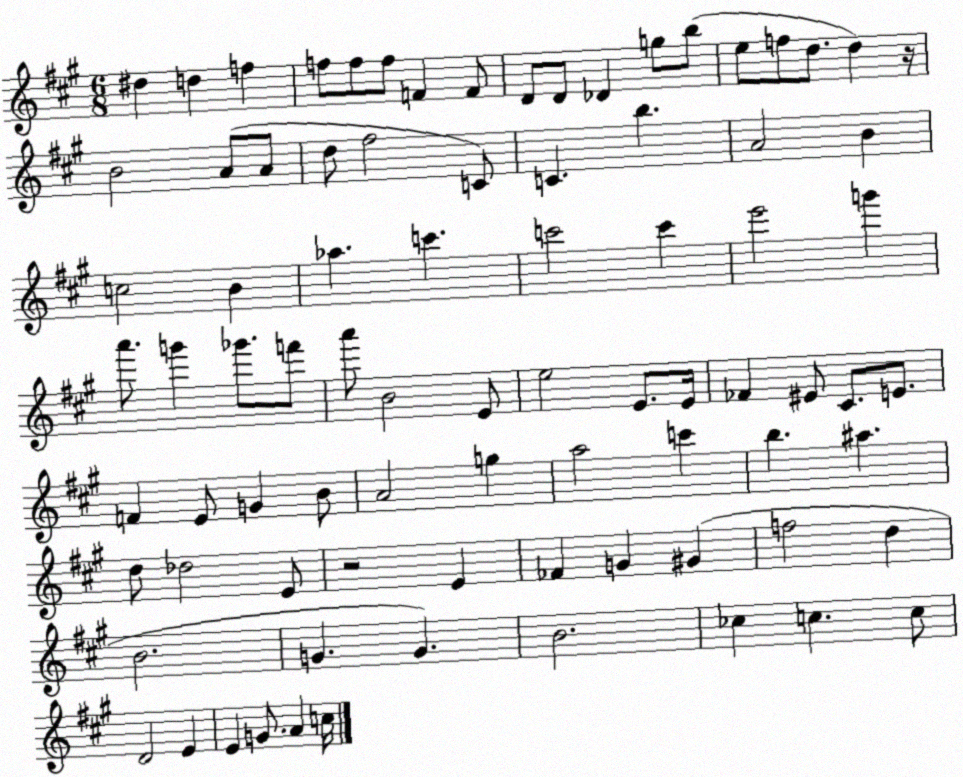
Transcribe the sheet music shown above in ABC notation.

X:1
T:
M:6/8
L:1/8
K:A
^d2 =d2 =f2 | =f =f =f =F2 =F | D D _D2 =g (b | e =f d3/2 d2) z/2 |
B4 (A A | d f4 =C) | =C3 b3 | A4 B2 |
=c4 B2 | _a3 =c'3 | =c'4 =c'2 | e'4 =g'2 |
a'3/2 =g'2 _g'3/2 =f' | a' B4 E | e4 E3/2 E/2 | _F2 ^E C3/2 =E3/2 |
=F2 E =G2 B | A4 =g2 | a4 =c'2 | b3 ^a3 |
d _d4 E | z4 E2 | _F2 =G2 (^G2 | =f4 d2 |
B6 | =G3 =G3) | B6 | _c2 =c3 =c |
D4 E2 | E2 =G3/2 A2 =c/2 |]